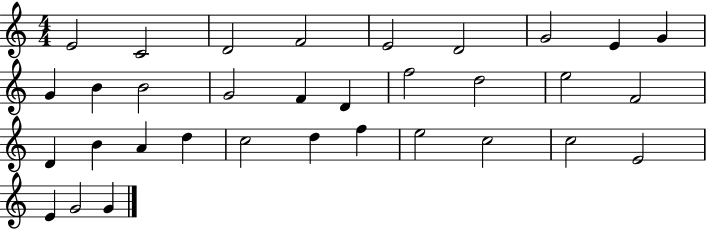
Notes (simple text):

E4/h C4/h D4/h F4/h E4/h D4/h G4/h E4/q G4/q G4/q B4/q B4/h G4/h F4/q D4/q F5/h D5/h E5/h F4/h D4/q B4/q A4/q D5/q C5/h D5/q F5/q E5/h C5/h C5/h E4/h E4/q G4/h G4/q